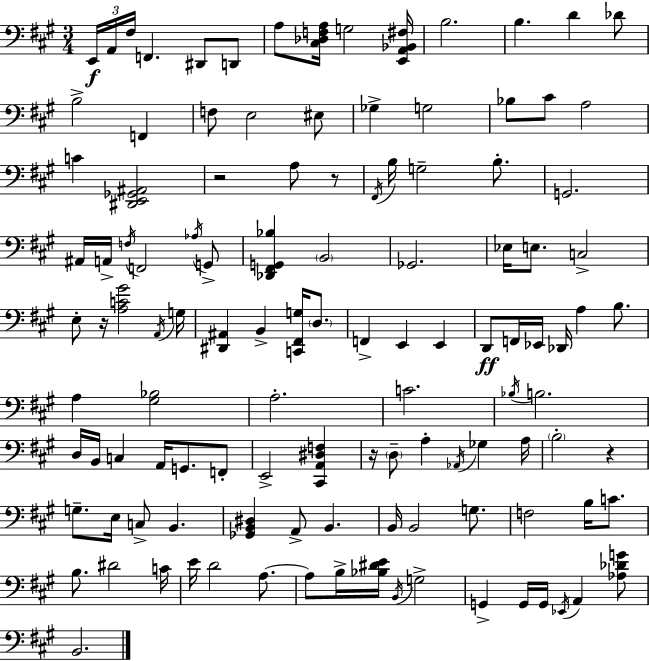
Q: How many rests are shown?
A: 5